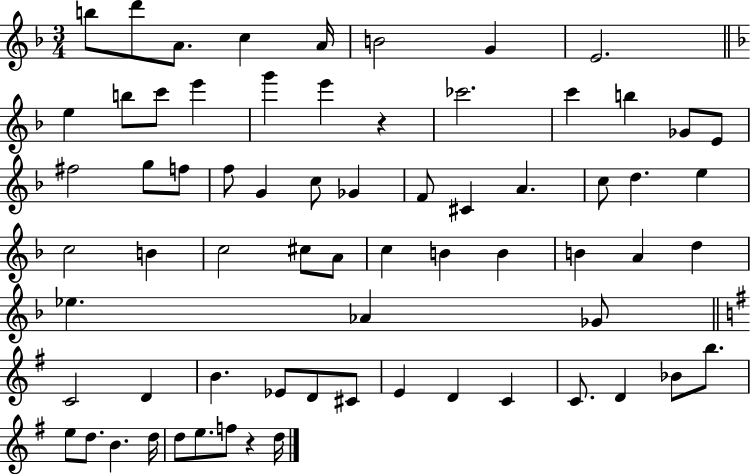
B5/e D6/e A4/e. C5/q A4/s B4/h G4/q E4/h. E5/q B5/e C6/e E6/q G6/q E6/q R/q Cb6/h. C6/q B5/q Gb4/e E4/e F#5/h G5/e F5/e F5/e G4/q C5/e Gb4/q F4/e C#4/q A4/q. C5/e D5/q. E5/q C5/h B4/q C5/h C#5/e A4/e C5/q B4/q B4/q B4/q A4/q D5/q Eb5/q. Ab4/q Gb4/e C4/h D4/q B4/q. Eb4/e D4/e C#4/e E4/q D4/q C4/q C4/e. D4/q Bb4/e B5/e. E5/e D5/e. B4/q. D5/s D5/e E5/e. F5/e R/q D5/s